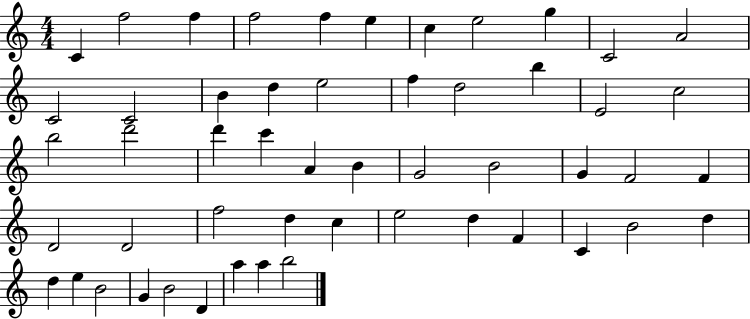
C4/q F5/h F5/q F5/h F5/q E5/q C5/q E5/h G5/q C4/h A4/h C4/h C4/h B4/q D5/q E5/h F5/q D5/h B5/q E4/h C5/h B5/h D6/h D6/q C6/q A4/q B4/q G4/h B4/h G4/q F4/h F4/q D4/h D4/h F5/h D5/q C5/q E5/h D5/q F4/q C4/q B4/h D5/q D5/q E5/q B4/h G4/q B4/h D4/q A5/q A5/q B5/h